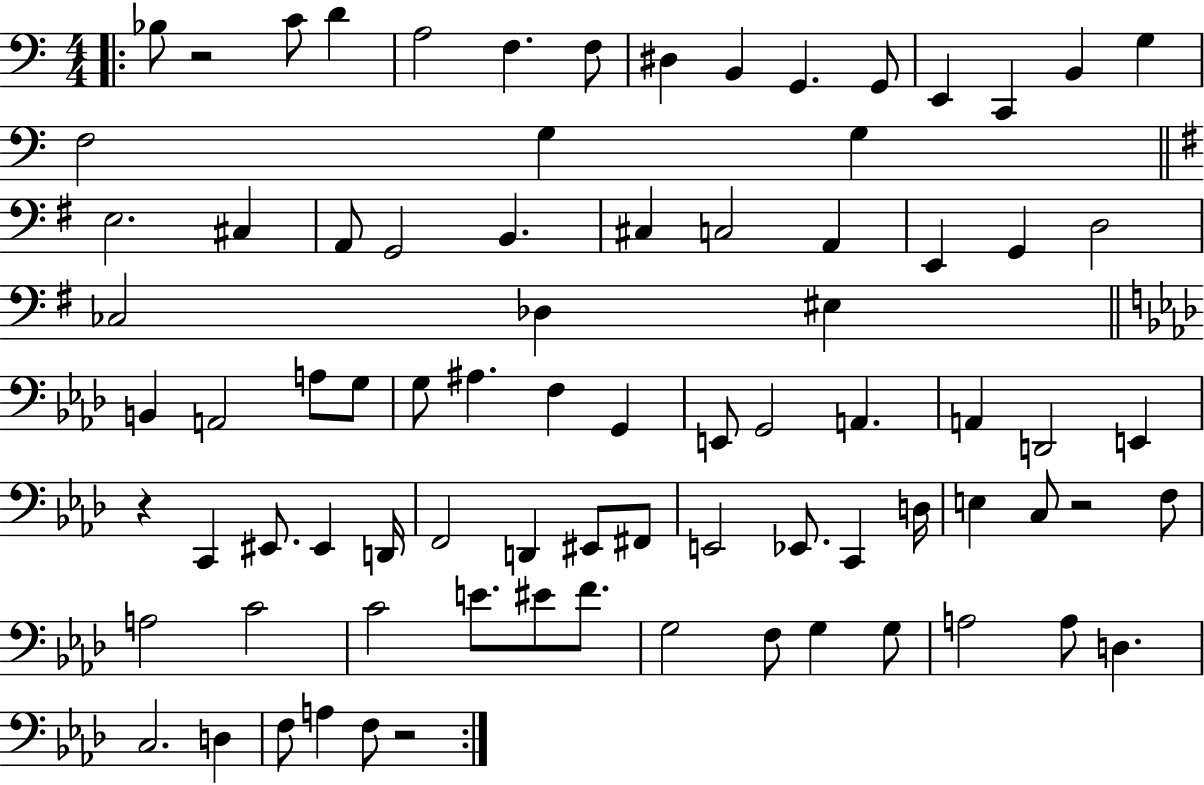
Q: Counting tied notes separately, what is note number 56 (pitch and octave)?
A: C2